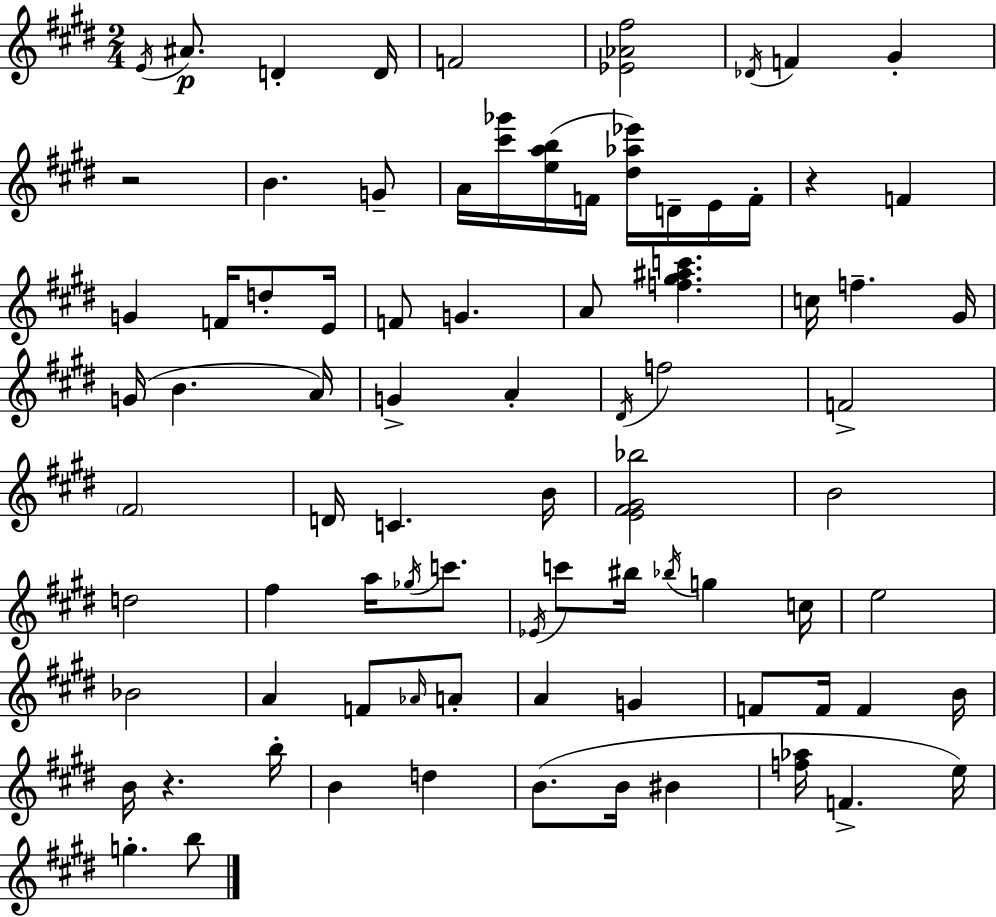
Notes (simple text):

{E4/s} A#4/e. D4/q D4/s F4/h [Eb4,Ab4,F#5]/h {Db4/s} F4/q G#4/q R/h B4/q. G4/e A4/s [C#6,Gb6]/s [E5,A5,B5]/s F4/s [D#5,Ab5,Eb6]/s D4/s E4/s F4/s R/q F4/q G4/q F4/s D5/e E4/s F4/e G4/q. A4/e [F5,G#5,A#5,C6]/q. C5/s F5/q. G#4/s G4/s B4/q. A4/s G4/q A4/q {D#4/s} F5/h F4/h F#4/h D4/s C4/q. B4/s [E4,F#4,G#4,Bb5]/h B4/h D5/h F#5/q A5/s {Gb5/s} C6/e. {Eb4/s} C6/e B#5/s {Bb5/s} G5/q C5/s E5/h Bb4/h A4/q F4/e {Ab4/s} A4/e A4/q G4/q F4/e F4/s F4/q B4/s B4/s R/q. B5/s B4/q D5/q B4/e. B4/s B#4/q [F5,Ab5]/s F4/q. E5/s G5/q. B5/e